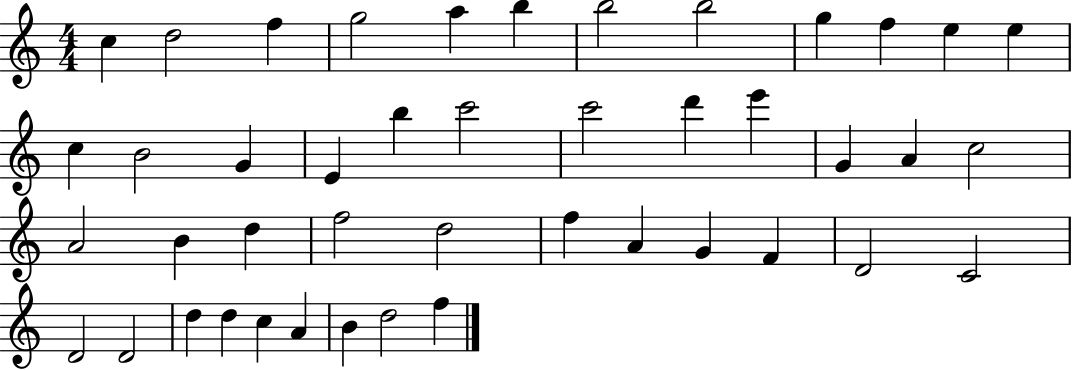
C5/q D5/h F5/q G5/h A5/q B5/q B5/h B5/h G5/q F5/q E5/q E5/q C5/q B4/h G4/q E4/q B5/q C6/h C6/h D6/q E6/q G4/q A4/q C5/h A4/h B4/q D5/q F5/h D5/h F5/q A4/q G4/q F4/q D4/h C4/h D4/h D4/h D5/q D5/q C5/q A4/q B4/q D5/h F5/q